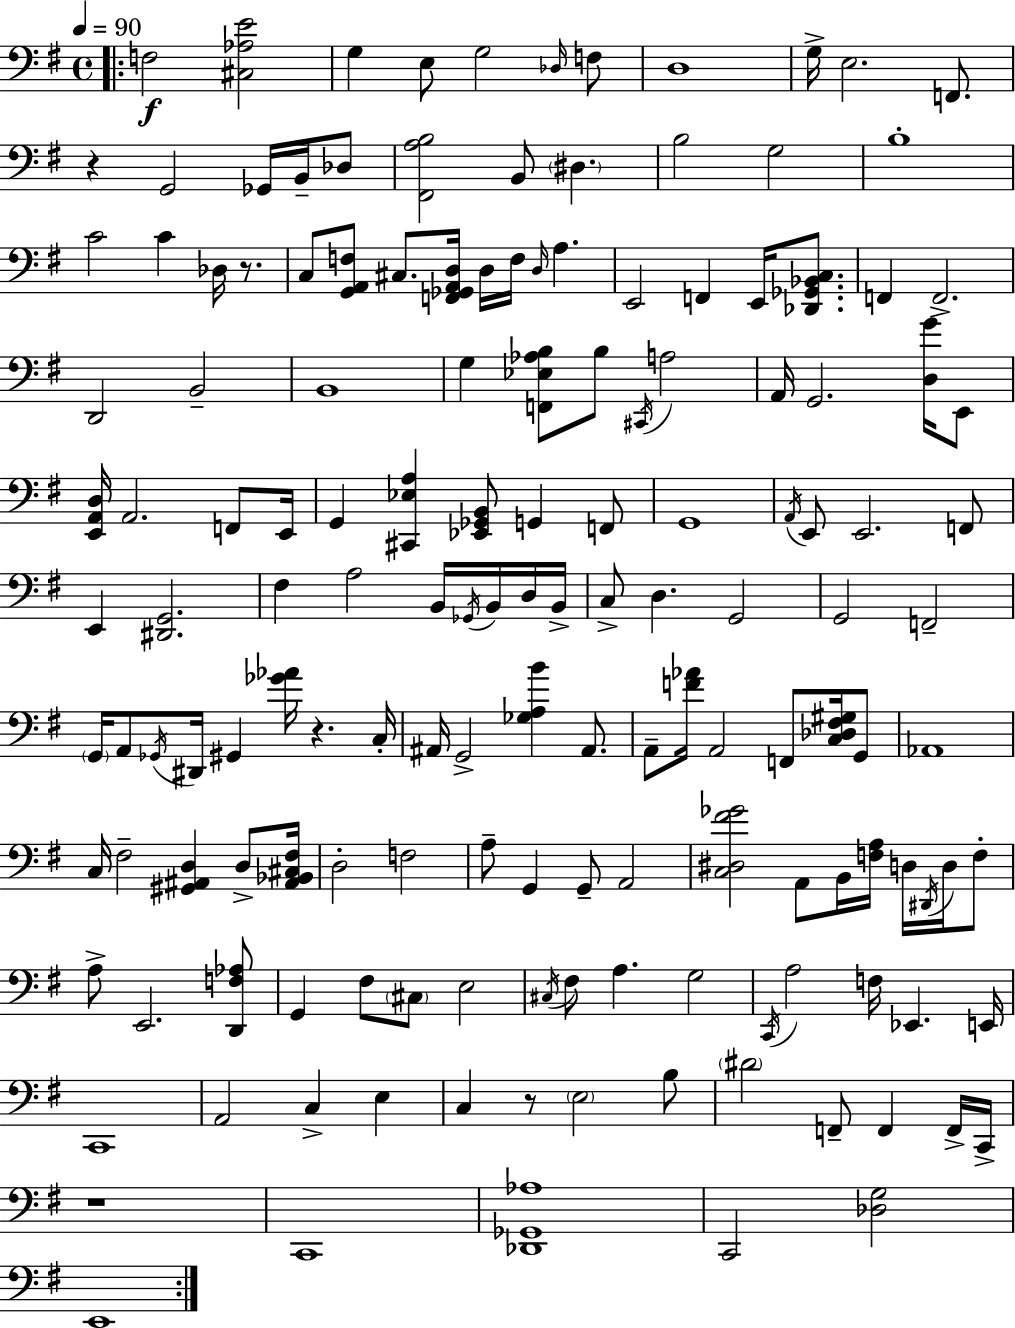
F3/h [C#3,Ab3,E4]/h G3/q E3/e G3/h {Db3/s} F3/e D3/w G3/s E3/h. F2/e. R/q G2/h Gb2/s B2/s Db3/e [F#2,A3,B3]/h B2/e D#3/q. B3/h G3/h B3/w C4/h C4/q Db3/s R/e. C3/e [G2,A2,F3]/e C#3/e. [F2,Gb2,A2,D3]/s D3/s F3/s {D3/s} A3/q. E2/h F2/q E2/s [Db2,Gb2,Bb2,C3]/e. F2/q F2/h. D2/h B2/h B2/w G3/q [F2,Eb3,Ab3,B3]/e B3/e {C#2/s} A3/h A2/s G2/h. [D3,G4]/s E2/e [E2,A2,D3]/s A2/h. F2/e E2/s G2/q [C#2,Eb3,A3]/q [Eb2,Gb2,B2]/e G2/q F2/e G2/w {A2/s} E2/e E2/h. F2/e E2/q [D#2,G2]/h. F#3/q A3/h B2/s {Gb2/s} B2/s D3/s B2/s C3/e D3/q. G2/h G2/h F2/h G2/s A2/e {Gb2/s} D#2/s G#2/q [Gb4,Ab4]/s R/q. C3/s A#2/s G2/h [Gb3,A3,B4]/q A#2/e. A2/e [F4,Ab4]/s A2/h F2/e [C3,Db3,F#3,G#3]/s G2/e Ab2/w C3/s F#3/h [G#2,A#2,D3]/q D3/e [A#2,Bb2,C#3,F#3]/s D3/h F3/h A3/e G2/q G2/e A2/h [C3,D#3,F#4,Gb4]/h A2/e B2/s [F3,A3]/s D3/s {D#2/s} D3/s F3/e A3/e E2/h. [D2,F3,Ab3]/e G2/q F#3/e C#3/e E3/h {C#3/s} F#3/e A3/q. G3/h {C2/s} A3/h F3/s Eb2/q. E2/s C2/w A2/h C3/q E3/q C3/q R/e E3/h B3/e D#4/h F2/e F2/q F2/s C2/s R/w C2/w [Db2,Gb2,Ab3]/w C2/h [Db3,G3]/h E2/w